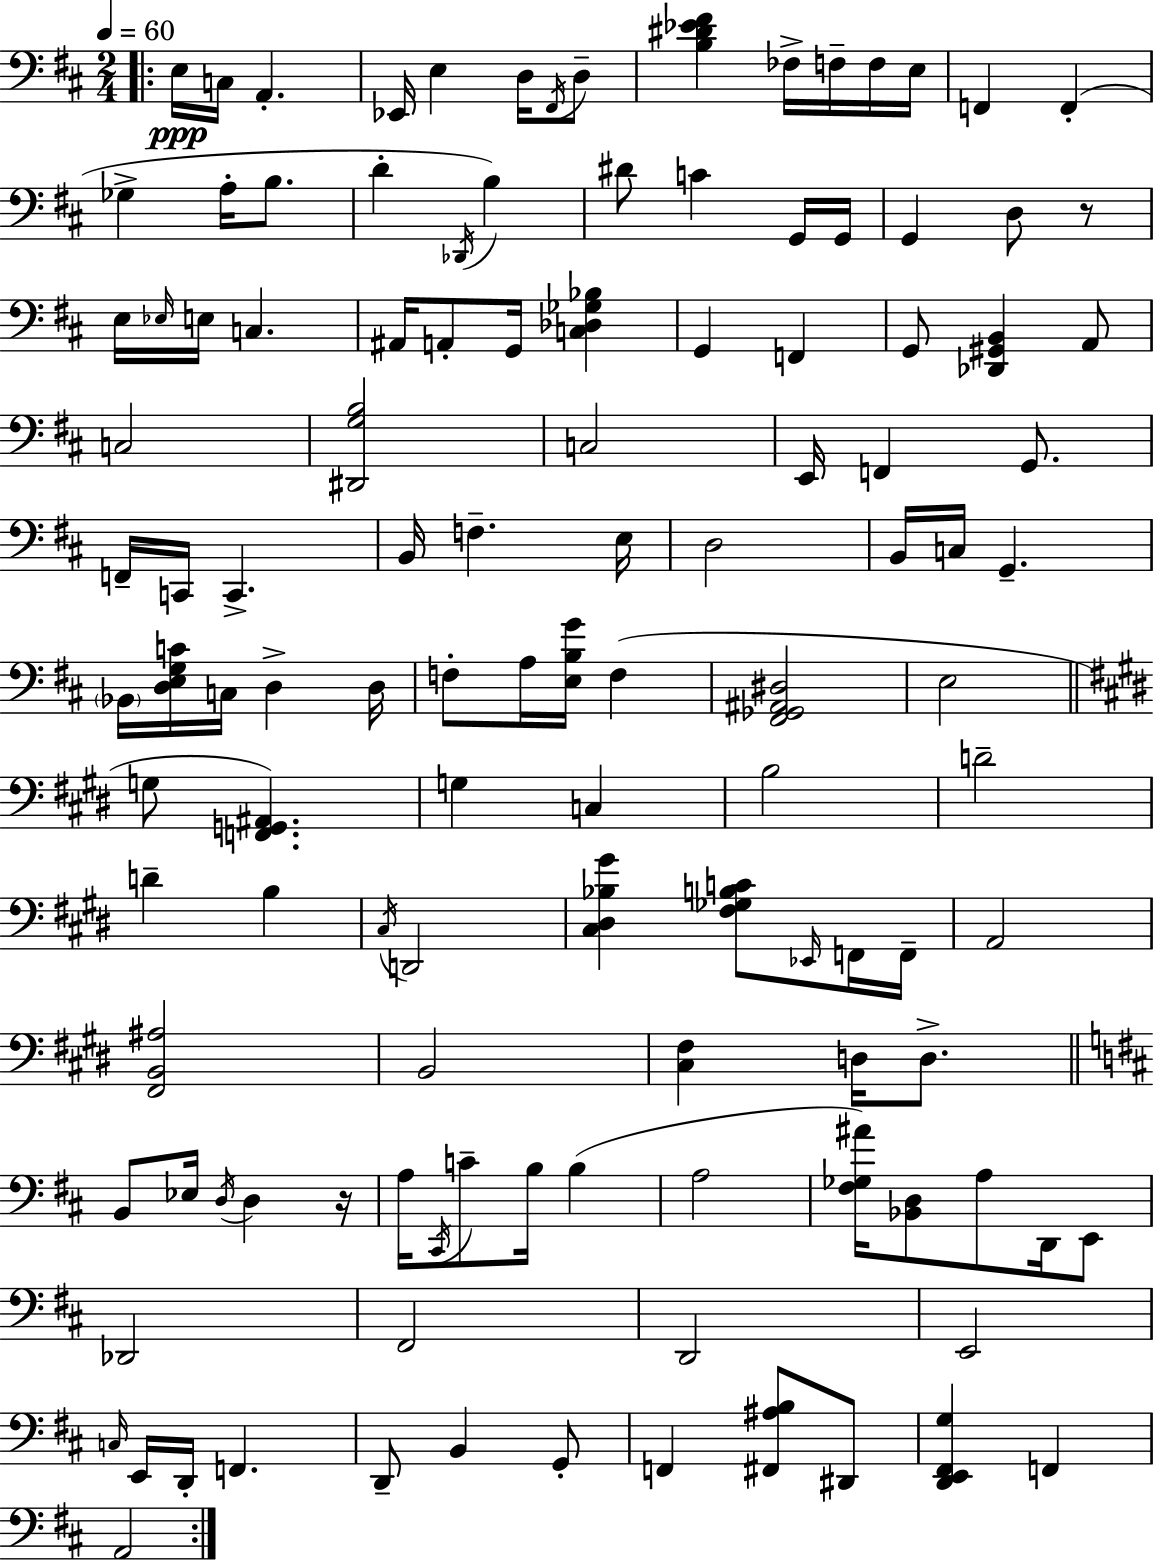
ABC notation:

X:1
T:
M:2/4
L:1/8
Q:1/4=60
K:D clef=bass
|: !ppp!E,/2 =C,/2 .A,,3 | _E,,/2 =E,2 D,/2 {/F,,/2} !tenuto!D, | [B,^D_EF]2 !accent!_F,/2 !tenuto!=F,/2 =F,/2 =E,/2 | =F,,2 (.=F,,2 |
!accent!_G,2 .A,/2 B,3/2 | .D2 {/_D,,/2} B,2) | ^D =C2 G,,/2 G,,/2 | G,,2 D, z |
E,/2 {_E,/2} =E,/2 =C,3 | ^A,,/2 .=A,, G,,/2 [=C,_D,_G,_B,]2 | G,,2 =F,,2 | G,, [_D,,^G,,B,,]2 A,, |
=C,4 | [^D,,G,B,]4 | =C,4 | E,,/2 =F,,2 G,,3/2 |
!tenuto!=F,,/2 =C,,/2 !accent!=C,,3 | B,,/2 !tenuto!=F,3 E,/2 | D,4 | B,,/2 =C,/2 !tenuto!G,,3 |
_B,,/2 [D,E,G,=C]/2 =C,/2 !accent!D,2 D,/2 | .=F, A,/2 [E,B,G]/2 (=F,2 | [F,,_G,,^A,,^D,]4 | E,4 ||
K:E clef=bass
=G, [=F,,=G,,^A,,]3) | =G,2 =C,2 | B,4 | !tenuto!=D4 |
!tenuto!=D2 B,2 | {/C,/2} =D,,4 | [C,D,_B,G]2 [F,_G,=B,=C] {_E,,/2} =F,,/2 !tenuto!=F,,/2 | A,,4 |
[F,,B,,^A,]4 | B,,4 | [C,F,]2 =D,/2 !accent!=D,3/2 ||
K:D clef=bass
B,, _E,/2 {/D,/2} D,2 z/2 | A,/2 {/C,,/2} !tenuto!=C B,/2 (B,2 | A,4 | [F,_G,^A]/2) [_B,,D,] =A, D,,/2 E,, |
_D,,4 | F,,4 | D,,4 | E,,4 |
{=C,/2} E,,/2 .D,,/2 =F,,3 | !tenuto!D,, B,,2 .G,, | =F,,2 [^F,,^A,B,] ^D,, | [D,,E,,F,,G,]2 =F,,2 |
A,,4 :|